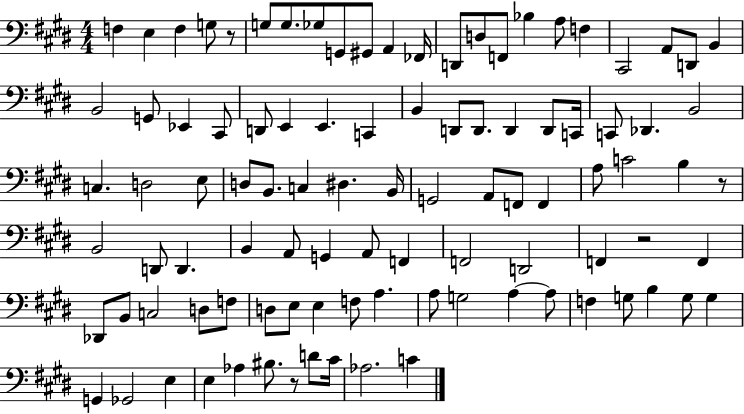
F3/q E3/q F3/q G3/e R/e G3/e G3/e. Gb3/e G2/e G#2/e A2/q Fb2/s D2/e D3/e F2/e Bb3/q A3/e F3/q C#2/h A2/e D2/e B2/q B2/h G2/e Eb2/q C#2/e D2/e E2/q E2/q. C2/q B2/q D2/e D2/e. D2/q D2/e C2/s C2/e Db2/q. B2/h C3/q. D3/h E3/e D3/e B2/e. C3/q D#3/q. B2/s G2/h A2/e F2/e F2/q A3/e C4/h B3/q R/e B2/h D2/e D2/q. B2/q A2/e G2/q A2/e F2/q F2/h D2/h F2/q R/h F2/q Db2/e B2/e C3/h D3/e F3/e D3/e E3/e E3/q F3/e A3/q. A3/e G3/h A3/q A3/e F3/q G3/e B3/q G3/e G3/q G2/q Gb2/h E3/q E3/q Ab3/q B#3/e. R/e D4/e C#4/s Ab3/h. C4/q